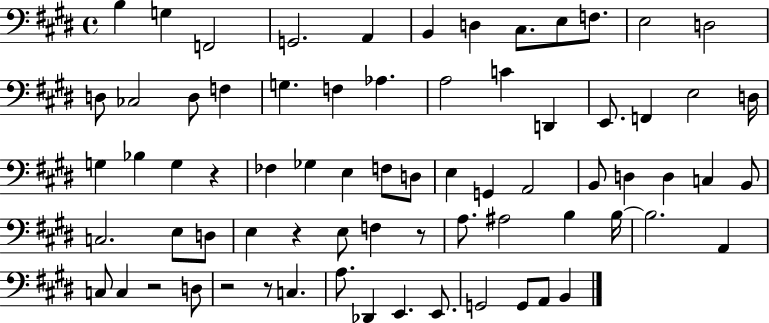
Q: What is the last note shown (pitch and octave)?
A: B2